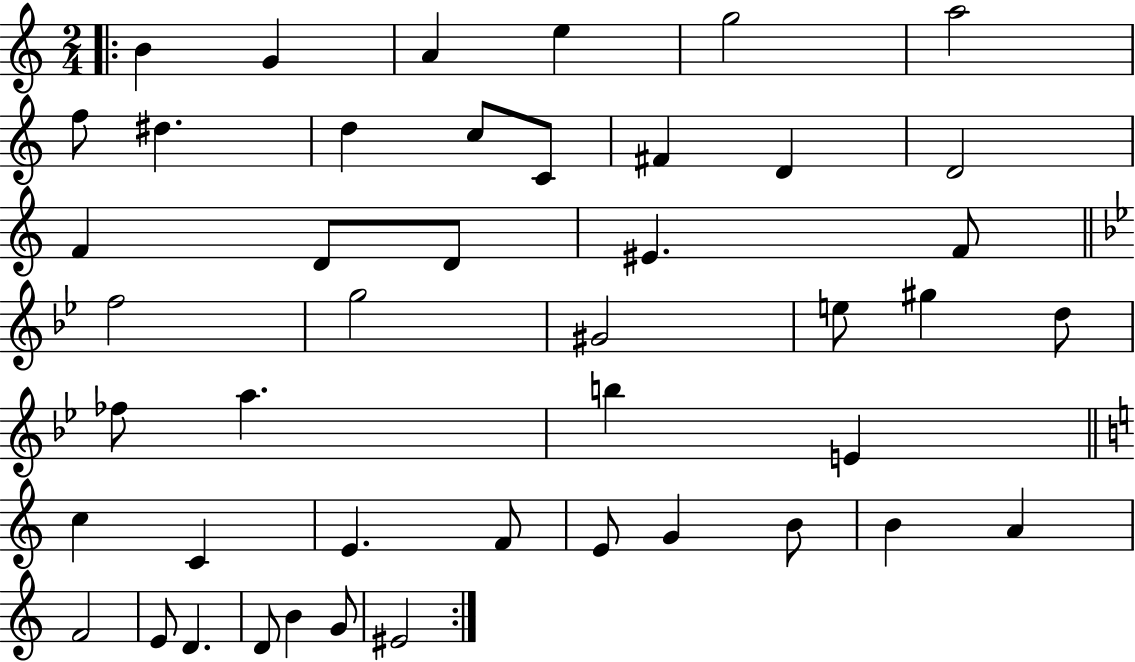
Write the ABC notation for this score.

X:1
T:
M:2/4
L:1/8
K:C
|: B2 G2 | A2 e2 | g4 | a4 |
f ^d3 | d2 c C | ^F2 D2 | D4 |
F2 D D | ^E3 F ||
K:Bb
f4 | g4 | ^G4 | =e ^g2 d |
_f a3 | =b2 =E2 ||
K:Am
c2 C2 | E3 F | E G2 B | B2 A2 |
F4 | E D3 | D B2 G | ^E4 :|